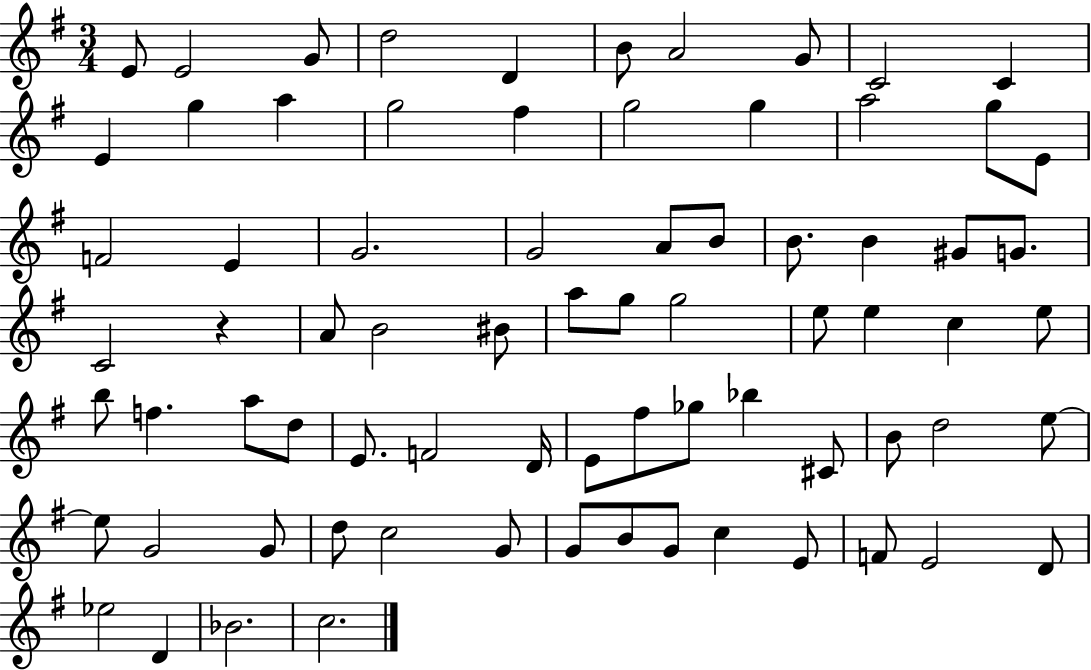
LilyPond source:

{
  \clef treble
  \numericTimeSignature
  \time 3/4
  \key g \major
  e'8 e'2 g'8 | d''2 d'4 | b'8 a'2 g'8 | c'2 c'4 | \break e'4 g''4 a''4 | g''2 fis''4 | g''2 g''4 | a''2 g''8 e'8 | \break f'2 e'4 | g'2. | g'2 a'8 b'8 | b'8. b'4 gis'8 g'8. | \break c'2 r4 | a'8 b'2 bis'8 | a''8 g''8 g''2 | e''8 e''4 c''4 e''8 | \break b''8 f''4. a''8 d''8 | e'8. f'2 d'16 | e'8 fis''8 ges''8 bes''4 cis'8 | b'8 d''2 e''8~ | \break e''8 g'2 g'8 | d''8 c''2 g'8 | g'8 b'8 g'8 c''4 e'8 | f'8 e'2 d'8 | \break ees''2 d'4 | bes'2. | c''2. | \bar "|."
}